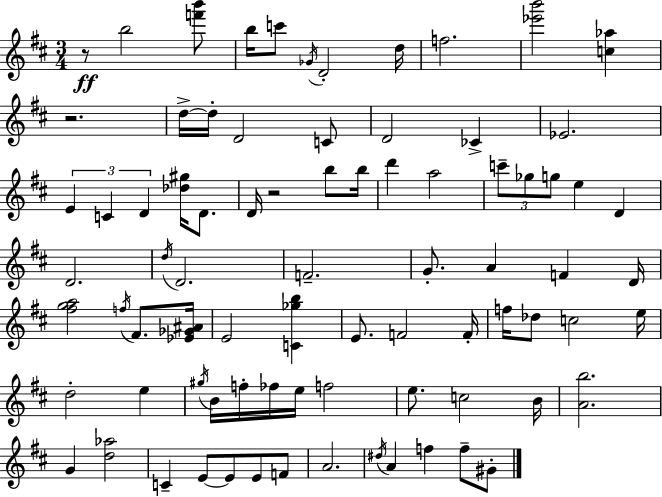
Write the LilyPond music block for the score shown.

{
  \clef treble
  \numericTimeSignature
  \time 3/4
  \key d \major
  r8\ff b''2 <f''' b'''>8 | b''16 c'''8 \acciaccatura { ges'16 } d'2-. d''16 | f''2. | <ees''' b'''>2 <c'' aes''>4 | \break r2. | d''16->~ d''16-. d'2 c'8 | d'2 ces'4-> | ees'2. | \break \tuplet 3/2 { e'4 c'4 d'4 } <des'' gis''>16 d'8. | d'16 r2 b''8 b''16 | d'''4 a''2 | \tuplet 3/2 { c'''8-- ges''8 g''8 } e''4 d'4 | \break d'2. | \acciaccatura { d''16 } d'2. | f'2.-- | g'8.-. a'4 f'4 d'16 | \break <fis'' g'' a''>2 \acciaccatura { f''16 } fis'8. <ees' ges' ais'>16 | e'2 <c' ges'' b''>4 | e'8. f'2 f'16-. | f''16 des''8 c''2 e''16 | \break d''2-. e''4 | \acciaccatura { gis''16 } b'16 f''16-. fes''16 e''16 f''2 | e''8. c''2 b'16 | <a' b''>2. | \break g'4 <d'' aes''>2 | c'4-- e'8~ e'8 e'8 f'8 | a'2. | \acciaccatura { dis''16 } a'4 f''4 f''8-- gis'8-. | \break \bar "|."
}